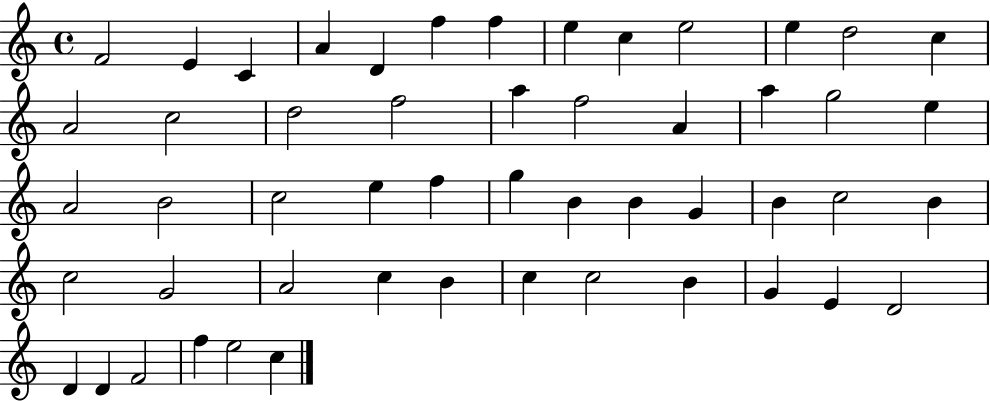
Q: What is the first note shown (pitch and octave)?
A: F4